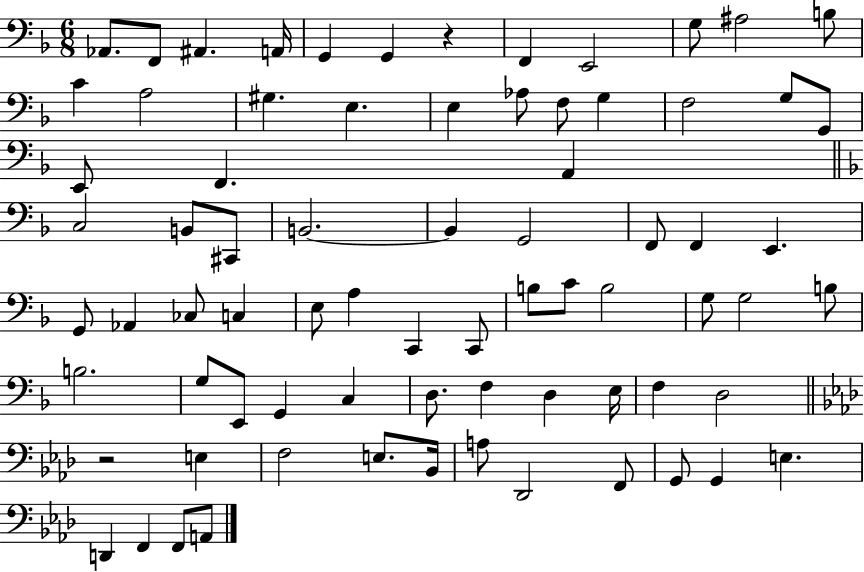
X:1
T:
M:6/8
L:1/8
K:F clef=bass
_A,,3/2 F,, ^A,,3 =A,,/2 | G,,2 G,,2 z2 | F,,2 E,,4 | G, ^A,4 =B, |
C2 A,4 | ^G,3 E,3 | E,2 _A, F, G,2 | F,4 G, G,, |
E,, F,,3 A,,2 ||
K:Dm clef=bass
C,4 =B,, ^C,, | =B,,6- | =B,,2 G,,4 | F,, F,,2 E,,3 |
G,, _A,,2 _C, =C,2 | E, A,2 C,,2 C,, | =B, C =B,4 | G, G,4 =B, |
=B,6 | G, E,, G,,2 C,2 | D,3/2 F,2 D,2 E,/2 | F,2 D,4 ||
K:Ab clef=bass
z4 =E,2 | F,4 =E,3/2 B,,/2 | =A, D,,4 F,, | G,, G,,2 =E,3 |
=D,,2 F,,2 F,, =A,, |]